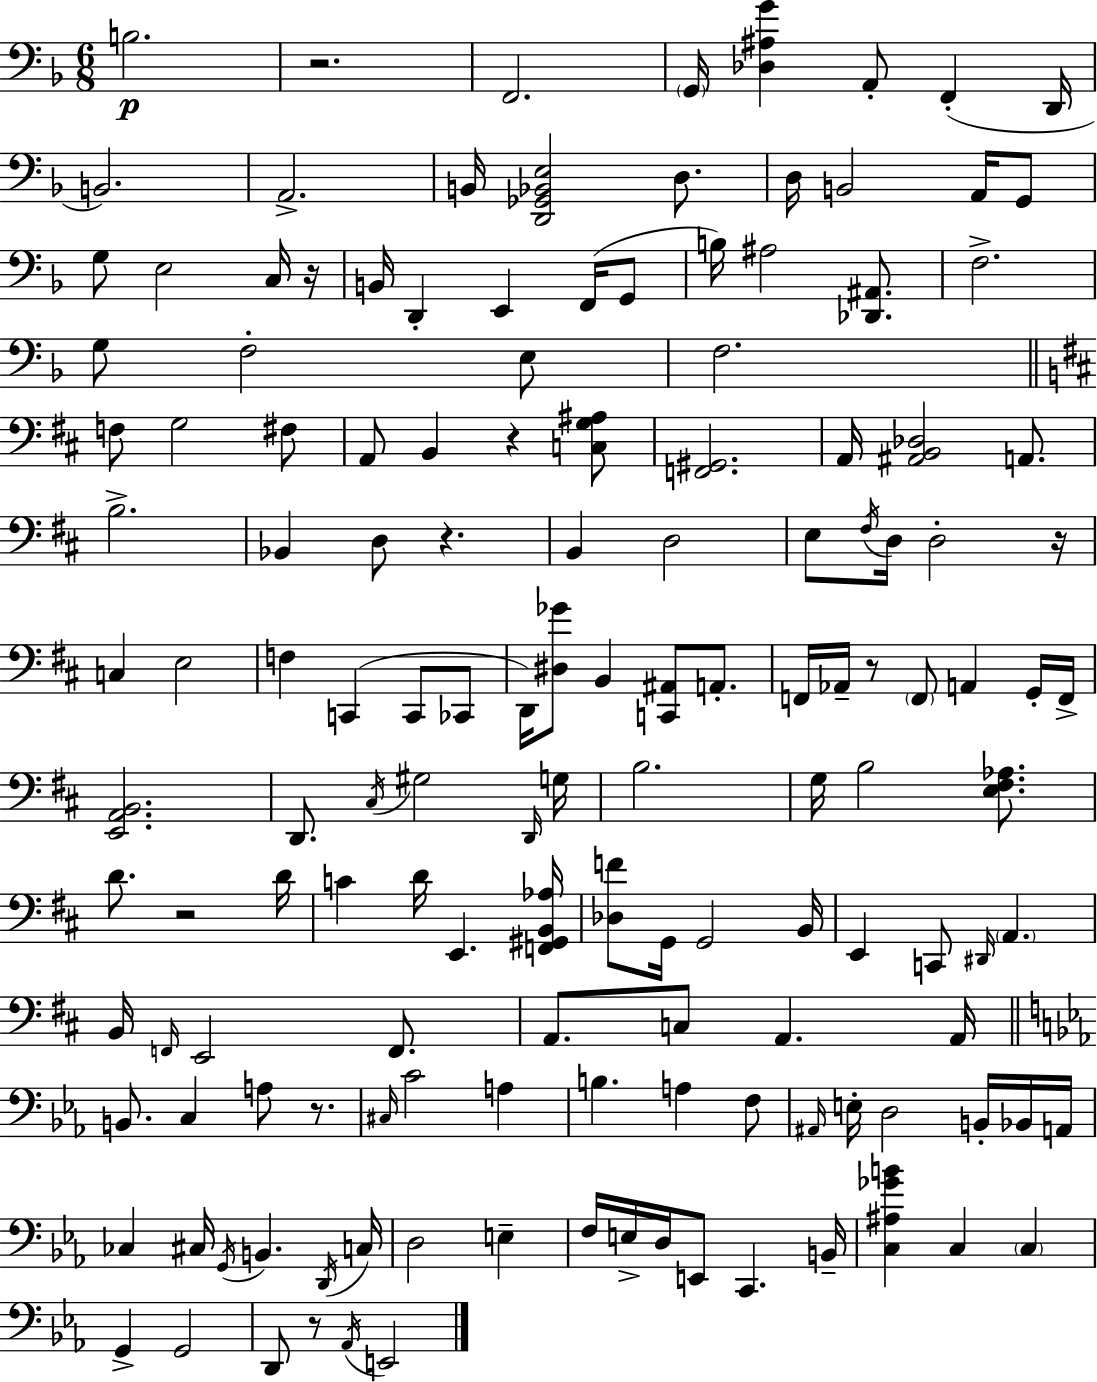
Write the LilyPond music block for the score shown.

{
  \clef bass
  \numericTimeSignature
  \time 6/8
  \key f \major
  b2.\p | r2. | f,2. | \parenthesize g,16 <des ais g'>4 a,8-. f,4-.( d,16 | \break b,2.) | a,2.-> | b,16 <d, ges, bes, e>2 d8. | d16 b,2 a,16 g,8 | \break g8 e2 c16 r16 | b,16 d,4-. e,4 f,16( g,8 | b16) ais2 <des, ais,>8. | f2.-> | \break g8 f2-. e8 | f2. | \bar "||" \break \key d \major f8 g2 fis8 | a,8 b,4 r4 <c g ais>8 | <f, gis,>2. | a,16 <ais, b, des>2 a,8. | \break b2.-> | bes,4 d8 r4. | b,4 d2 | e8 \acciaccatura { fis16 } d16 d2-. r16 | \break c4 e2 | f4 c,4( c,8 ces,8 | d,16) <dis ges'>8 b,4 <c, ais,>8 a,8.-. | f,16 aes,16-- r8 \parenthesize f,8 a,4 g,16-. f,16-> | \break <e, a, b,>2. | d,8. \acciaccatura { cis16 } gis2 \grace { d,16 } g16 | b2. | g16 b2 <e fis aes>8. | \break d'8. r2 d'16 | c'4 d'16 e,4. <f, gis, b, aes>16 | <des f'>8 g,16 g,2 b,16 | e,4 c,8 \grace { dis,16 } \parenthesize a,4. | \break b,16 \grace { f,16 } e,2 f,8. | a,8. c8 a,4. a,16 | \bar "||" \break \key ees \major b,8. c4 a8 r8. | \grace { cis16 } c'2 a4 | b4. a4 f8 | \grace { ais,16 } e16-. d2 b,16-. bes,16 a,16 | \break ces4 cis16 \acciaccatura { g,16 } b,4. \acciaccatura { d,16 } c16 | d2 e4-- | f16 e16-> d16 e,8 c,4. b,16-- | <c ais ges' b'>4 c4 \parenthesize c4 | \break g,4-> g,2 | d,8 r8 \acciaccatura { aes,16 } e,2 | \bar "|."
}